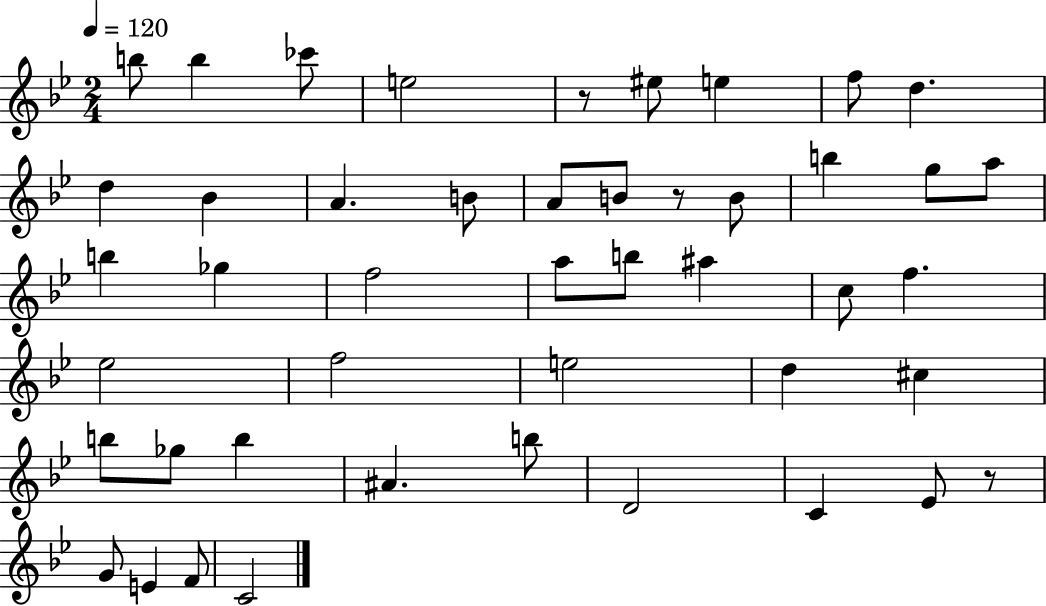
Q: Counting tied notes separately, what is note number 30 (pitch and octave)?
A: D5